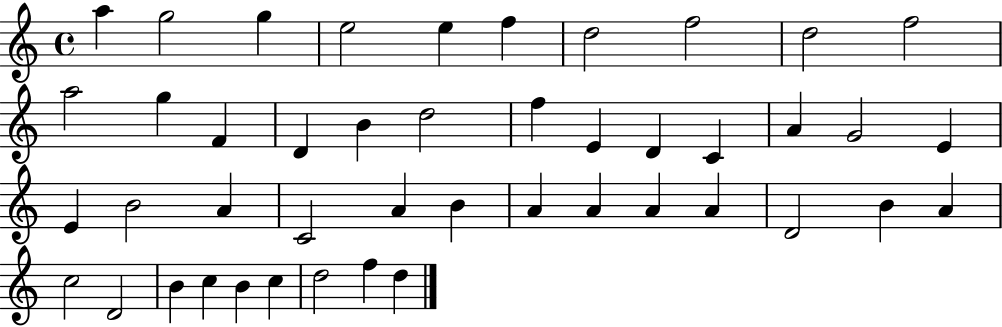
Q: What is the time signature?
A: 4/4